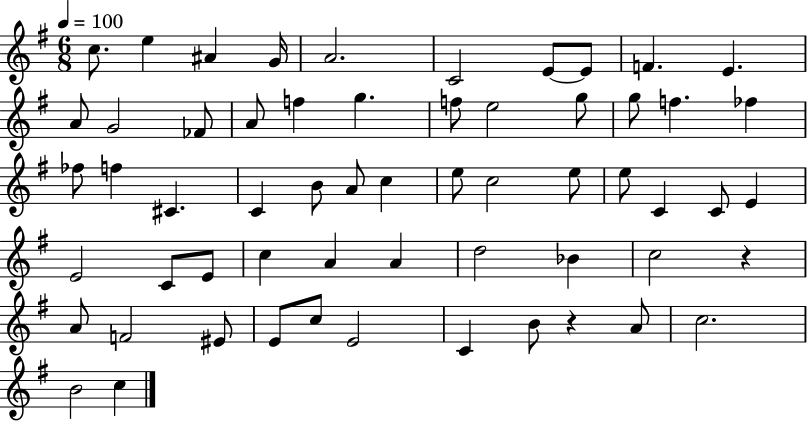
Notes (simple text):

C5/e. E5/q A#4/q G4/s A4/h. C4/h E4/e E4/e F4/q. E4/q. A4/e G4/h Fb4/e A4/e F5/q G5/q. F5/e E5/h G5/e G5/e F5/q. Fb5/q Fb5/e F5/q C#4/q. C4/q B4/e A4/e C5/q E5/e C5/h E5/e E5/e C4/q C4/e E4/q E4/h C4/e E4/e C5/q A4/q A4/q D5/h Bb4/q C5/h R/q A4/e F4/h E#4/e E4/e C5/e E4/h C4/q B4/e R/q A4/e C5/h. B4/h C5/q